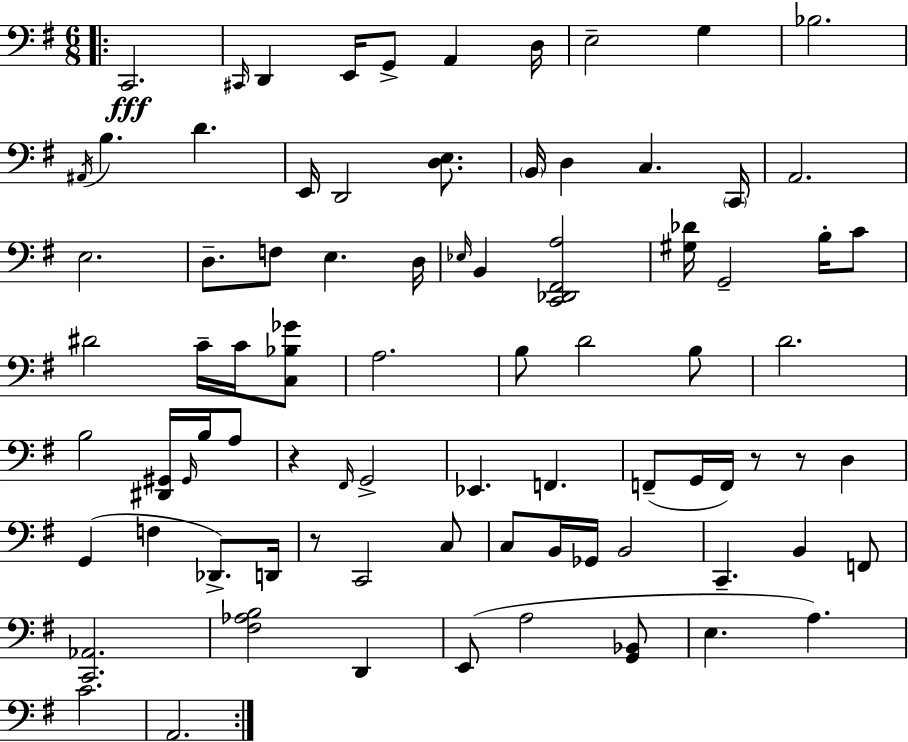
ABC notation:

X:1
T:
M:6/8
L:1/8
K:G clef=bass
|: !fff!C,,6 | {^C,,/2} D,,2 E,,/2 !accent!G,, A,,2 D,/2 | !tenuto!E,4 G,2 | _B,6 |
{/^A,,/2} B,3 D3 | E,,/2 D,,4 [D,E,]3/2 | B,,/2 D,2 C,3 C,,/2 | A,,6 |
E,6 | !tenuto!D,3/2 =F, E,3 D,/2 | {_E,/2} B,,2 [C,,_D,,F,,A,]4 | [^G,_D]/2 !tenuto!=G,,4 .B,/2 C |
^D4 !tenuto!C/2 C/2 [C,_B,_G] | A,6 | B, D4 B, | D6 |
B,4 [^D,,^G,,]/2 {^G,,/2} B,/2 A, | z2 {F,,/2} !accent!G,,4 | _E,,3 =F,,3 | (!tenuto!=F,, G,,/2 =F,,/2) z z D,2 |
(G,,2 =F,2 !accent!_D,,3/2) =D,,/2 | z C,,4 C, | C, B,,/2 _G,,/2 B,,4 | !tenuto!C,,3 B,,2 =F,, |
[C,,_A,,]6 | [F,_A,B,]4 D,,2 | (E,, A,4 [G,,_B,,] | E,3 A,3) |
C6 | A,,6 :|